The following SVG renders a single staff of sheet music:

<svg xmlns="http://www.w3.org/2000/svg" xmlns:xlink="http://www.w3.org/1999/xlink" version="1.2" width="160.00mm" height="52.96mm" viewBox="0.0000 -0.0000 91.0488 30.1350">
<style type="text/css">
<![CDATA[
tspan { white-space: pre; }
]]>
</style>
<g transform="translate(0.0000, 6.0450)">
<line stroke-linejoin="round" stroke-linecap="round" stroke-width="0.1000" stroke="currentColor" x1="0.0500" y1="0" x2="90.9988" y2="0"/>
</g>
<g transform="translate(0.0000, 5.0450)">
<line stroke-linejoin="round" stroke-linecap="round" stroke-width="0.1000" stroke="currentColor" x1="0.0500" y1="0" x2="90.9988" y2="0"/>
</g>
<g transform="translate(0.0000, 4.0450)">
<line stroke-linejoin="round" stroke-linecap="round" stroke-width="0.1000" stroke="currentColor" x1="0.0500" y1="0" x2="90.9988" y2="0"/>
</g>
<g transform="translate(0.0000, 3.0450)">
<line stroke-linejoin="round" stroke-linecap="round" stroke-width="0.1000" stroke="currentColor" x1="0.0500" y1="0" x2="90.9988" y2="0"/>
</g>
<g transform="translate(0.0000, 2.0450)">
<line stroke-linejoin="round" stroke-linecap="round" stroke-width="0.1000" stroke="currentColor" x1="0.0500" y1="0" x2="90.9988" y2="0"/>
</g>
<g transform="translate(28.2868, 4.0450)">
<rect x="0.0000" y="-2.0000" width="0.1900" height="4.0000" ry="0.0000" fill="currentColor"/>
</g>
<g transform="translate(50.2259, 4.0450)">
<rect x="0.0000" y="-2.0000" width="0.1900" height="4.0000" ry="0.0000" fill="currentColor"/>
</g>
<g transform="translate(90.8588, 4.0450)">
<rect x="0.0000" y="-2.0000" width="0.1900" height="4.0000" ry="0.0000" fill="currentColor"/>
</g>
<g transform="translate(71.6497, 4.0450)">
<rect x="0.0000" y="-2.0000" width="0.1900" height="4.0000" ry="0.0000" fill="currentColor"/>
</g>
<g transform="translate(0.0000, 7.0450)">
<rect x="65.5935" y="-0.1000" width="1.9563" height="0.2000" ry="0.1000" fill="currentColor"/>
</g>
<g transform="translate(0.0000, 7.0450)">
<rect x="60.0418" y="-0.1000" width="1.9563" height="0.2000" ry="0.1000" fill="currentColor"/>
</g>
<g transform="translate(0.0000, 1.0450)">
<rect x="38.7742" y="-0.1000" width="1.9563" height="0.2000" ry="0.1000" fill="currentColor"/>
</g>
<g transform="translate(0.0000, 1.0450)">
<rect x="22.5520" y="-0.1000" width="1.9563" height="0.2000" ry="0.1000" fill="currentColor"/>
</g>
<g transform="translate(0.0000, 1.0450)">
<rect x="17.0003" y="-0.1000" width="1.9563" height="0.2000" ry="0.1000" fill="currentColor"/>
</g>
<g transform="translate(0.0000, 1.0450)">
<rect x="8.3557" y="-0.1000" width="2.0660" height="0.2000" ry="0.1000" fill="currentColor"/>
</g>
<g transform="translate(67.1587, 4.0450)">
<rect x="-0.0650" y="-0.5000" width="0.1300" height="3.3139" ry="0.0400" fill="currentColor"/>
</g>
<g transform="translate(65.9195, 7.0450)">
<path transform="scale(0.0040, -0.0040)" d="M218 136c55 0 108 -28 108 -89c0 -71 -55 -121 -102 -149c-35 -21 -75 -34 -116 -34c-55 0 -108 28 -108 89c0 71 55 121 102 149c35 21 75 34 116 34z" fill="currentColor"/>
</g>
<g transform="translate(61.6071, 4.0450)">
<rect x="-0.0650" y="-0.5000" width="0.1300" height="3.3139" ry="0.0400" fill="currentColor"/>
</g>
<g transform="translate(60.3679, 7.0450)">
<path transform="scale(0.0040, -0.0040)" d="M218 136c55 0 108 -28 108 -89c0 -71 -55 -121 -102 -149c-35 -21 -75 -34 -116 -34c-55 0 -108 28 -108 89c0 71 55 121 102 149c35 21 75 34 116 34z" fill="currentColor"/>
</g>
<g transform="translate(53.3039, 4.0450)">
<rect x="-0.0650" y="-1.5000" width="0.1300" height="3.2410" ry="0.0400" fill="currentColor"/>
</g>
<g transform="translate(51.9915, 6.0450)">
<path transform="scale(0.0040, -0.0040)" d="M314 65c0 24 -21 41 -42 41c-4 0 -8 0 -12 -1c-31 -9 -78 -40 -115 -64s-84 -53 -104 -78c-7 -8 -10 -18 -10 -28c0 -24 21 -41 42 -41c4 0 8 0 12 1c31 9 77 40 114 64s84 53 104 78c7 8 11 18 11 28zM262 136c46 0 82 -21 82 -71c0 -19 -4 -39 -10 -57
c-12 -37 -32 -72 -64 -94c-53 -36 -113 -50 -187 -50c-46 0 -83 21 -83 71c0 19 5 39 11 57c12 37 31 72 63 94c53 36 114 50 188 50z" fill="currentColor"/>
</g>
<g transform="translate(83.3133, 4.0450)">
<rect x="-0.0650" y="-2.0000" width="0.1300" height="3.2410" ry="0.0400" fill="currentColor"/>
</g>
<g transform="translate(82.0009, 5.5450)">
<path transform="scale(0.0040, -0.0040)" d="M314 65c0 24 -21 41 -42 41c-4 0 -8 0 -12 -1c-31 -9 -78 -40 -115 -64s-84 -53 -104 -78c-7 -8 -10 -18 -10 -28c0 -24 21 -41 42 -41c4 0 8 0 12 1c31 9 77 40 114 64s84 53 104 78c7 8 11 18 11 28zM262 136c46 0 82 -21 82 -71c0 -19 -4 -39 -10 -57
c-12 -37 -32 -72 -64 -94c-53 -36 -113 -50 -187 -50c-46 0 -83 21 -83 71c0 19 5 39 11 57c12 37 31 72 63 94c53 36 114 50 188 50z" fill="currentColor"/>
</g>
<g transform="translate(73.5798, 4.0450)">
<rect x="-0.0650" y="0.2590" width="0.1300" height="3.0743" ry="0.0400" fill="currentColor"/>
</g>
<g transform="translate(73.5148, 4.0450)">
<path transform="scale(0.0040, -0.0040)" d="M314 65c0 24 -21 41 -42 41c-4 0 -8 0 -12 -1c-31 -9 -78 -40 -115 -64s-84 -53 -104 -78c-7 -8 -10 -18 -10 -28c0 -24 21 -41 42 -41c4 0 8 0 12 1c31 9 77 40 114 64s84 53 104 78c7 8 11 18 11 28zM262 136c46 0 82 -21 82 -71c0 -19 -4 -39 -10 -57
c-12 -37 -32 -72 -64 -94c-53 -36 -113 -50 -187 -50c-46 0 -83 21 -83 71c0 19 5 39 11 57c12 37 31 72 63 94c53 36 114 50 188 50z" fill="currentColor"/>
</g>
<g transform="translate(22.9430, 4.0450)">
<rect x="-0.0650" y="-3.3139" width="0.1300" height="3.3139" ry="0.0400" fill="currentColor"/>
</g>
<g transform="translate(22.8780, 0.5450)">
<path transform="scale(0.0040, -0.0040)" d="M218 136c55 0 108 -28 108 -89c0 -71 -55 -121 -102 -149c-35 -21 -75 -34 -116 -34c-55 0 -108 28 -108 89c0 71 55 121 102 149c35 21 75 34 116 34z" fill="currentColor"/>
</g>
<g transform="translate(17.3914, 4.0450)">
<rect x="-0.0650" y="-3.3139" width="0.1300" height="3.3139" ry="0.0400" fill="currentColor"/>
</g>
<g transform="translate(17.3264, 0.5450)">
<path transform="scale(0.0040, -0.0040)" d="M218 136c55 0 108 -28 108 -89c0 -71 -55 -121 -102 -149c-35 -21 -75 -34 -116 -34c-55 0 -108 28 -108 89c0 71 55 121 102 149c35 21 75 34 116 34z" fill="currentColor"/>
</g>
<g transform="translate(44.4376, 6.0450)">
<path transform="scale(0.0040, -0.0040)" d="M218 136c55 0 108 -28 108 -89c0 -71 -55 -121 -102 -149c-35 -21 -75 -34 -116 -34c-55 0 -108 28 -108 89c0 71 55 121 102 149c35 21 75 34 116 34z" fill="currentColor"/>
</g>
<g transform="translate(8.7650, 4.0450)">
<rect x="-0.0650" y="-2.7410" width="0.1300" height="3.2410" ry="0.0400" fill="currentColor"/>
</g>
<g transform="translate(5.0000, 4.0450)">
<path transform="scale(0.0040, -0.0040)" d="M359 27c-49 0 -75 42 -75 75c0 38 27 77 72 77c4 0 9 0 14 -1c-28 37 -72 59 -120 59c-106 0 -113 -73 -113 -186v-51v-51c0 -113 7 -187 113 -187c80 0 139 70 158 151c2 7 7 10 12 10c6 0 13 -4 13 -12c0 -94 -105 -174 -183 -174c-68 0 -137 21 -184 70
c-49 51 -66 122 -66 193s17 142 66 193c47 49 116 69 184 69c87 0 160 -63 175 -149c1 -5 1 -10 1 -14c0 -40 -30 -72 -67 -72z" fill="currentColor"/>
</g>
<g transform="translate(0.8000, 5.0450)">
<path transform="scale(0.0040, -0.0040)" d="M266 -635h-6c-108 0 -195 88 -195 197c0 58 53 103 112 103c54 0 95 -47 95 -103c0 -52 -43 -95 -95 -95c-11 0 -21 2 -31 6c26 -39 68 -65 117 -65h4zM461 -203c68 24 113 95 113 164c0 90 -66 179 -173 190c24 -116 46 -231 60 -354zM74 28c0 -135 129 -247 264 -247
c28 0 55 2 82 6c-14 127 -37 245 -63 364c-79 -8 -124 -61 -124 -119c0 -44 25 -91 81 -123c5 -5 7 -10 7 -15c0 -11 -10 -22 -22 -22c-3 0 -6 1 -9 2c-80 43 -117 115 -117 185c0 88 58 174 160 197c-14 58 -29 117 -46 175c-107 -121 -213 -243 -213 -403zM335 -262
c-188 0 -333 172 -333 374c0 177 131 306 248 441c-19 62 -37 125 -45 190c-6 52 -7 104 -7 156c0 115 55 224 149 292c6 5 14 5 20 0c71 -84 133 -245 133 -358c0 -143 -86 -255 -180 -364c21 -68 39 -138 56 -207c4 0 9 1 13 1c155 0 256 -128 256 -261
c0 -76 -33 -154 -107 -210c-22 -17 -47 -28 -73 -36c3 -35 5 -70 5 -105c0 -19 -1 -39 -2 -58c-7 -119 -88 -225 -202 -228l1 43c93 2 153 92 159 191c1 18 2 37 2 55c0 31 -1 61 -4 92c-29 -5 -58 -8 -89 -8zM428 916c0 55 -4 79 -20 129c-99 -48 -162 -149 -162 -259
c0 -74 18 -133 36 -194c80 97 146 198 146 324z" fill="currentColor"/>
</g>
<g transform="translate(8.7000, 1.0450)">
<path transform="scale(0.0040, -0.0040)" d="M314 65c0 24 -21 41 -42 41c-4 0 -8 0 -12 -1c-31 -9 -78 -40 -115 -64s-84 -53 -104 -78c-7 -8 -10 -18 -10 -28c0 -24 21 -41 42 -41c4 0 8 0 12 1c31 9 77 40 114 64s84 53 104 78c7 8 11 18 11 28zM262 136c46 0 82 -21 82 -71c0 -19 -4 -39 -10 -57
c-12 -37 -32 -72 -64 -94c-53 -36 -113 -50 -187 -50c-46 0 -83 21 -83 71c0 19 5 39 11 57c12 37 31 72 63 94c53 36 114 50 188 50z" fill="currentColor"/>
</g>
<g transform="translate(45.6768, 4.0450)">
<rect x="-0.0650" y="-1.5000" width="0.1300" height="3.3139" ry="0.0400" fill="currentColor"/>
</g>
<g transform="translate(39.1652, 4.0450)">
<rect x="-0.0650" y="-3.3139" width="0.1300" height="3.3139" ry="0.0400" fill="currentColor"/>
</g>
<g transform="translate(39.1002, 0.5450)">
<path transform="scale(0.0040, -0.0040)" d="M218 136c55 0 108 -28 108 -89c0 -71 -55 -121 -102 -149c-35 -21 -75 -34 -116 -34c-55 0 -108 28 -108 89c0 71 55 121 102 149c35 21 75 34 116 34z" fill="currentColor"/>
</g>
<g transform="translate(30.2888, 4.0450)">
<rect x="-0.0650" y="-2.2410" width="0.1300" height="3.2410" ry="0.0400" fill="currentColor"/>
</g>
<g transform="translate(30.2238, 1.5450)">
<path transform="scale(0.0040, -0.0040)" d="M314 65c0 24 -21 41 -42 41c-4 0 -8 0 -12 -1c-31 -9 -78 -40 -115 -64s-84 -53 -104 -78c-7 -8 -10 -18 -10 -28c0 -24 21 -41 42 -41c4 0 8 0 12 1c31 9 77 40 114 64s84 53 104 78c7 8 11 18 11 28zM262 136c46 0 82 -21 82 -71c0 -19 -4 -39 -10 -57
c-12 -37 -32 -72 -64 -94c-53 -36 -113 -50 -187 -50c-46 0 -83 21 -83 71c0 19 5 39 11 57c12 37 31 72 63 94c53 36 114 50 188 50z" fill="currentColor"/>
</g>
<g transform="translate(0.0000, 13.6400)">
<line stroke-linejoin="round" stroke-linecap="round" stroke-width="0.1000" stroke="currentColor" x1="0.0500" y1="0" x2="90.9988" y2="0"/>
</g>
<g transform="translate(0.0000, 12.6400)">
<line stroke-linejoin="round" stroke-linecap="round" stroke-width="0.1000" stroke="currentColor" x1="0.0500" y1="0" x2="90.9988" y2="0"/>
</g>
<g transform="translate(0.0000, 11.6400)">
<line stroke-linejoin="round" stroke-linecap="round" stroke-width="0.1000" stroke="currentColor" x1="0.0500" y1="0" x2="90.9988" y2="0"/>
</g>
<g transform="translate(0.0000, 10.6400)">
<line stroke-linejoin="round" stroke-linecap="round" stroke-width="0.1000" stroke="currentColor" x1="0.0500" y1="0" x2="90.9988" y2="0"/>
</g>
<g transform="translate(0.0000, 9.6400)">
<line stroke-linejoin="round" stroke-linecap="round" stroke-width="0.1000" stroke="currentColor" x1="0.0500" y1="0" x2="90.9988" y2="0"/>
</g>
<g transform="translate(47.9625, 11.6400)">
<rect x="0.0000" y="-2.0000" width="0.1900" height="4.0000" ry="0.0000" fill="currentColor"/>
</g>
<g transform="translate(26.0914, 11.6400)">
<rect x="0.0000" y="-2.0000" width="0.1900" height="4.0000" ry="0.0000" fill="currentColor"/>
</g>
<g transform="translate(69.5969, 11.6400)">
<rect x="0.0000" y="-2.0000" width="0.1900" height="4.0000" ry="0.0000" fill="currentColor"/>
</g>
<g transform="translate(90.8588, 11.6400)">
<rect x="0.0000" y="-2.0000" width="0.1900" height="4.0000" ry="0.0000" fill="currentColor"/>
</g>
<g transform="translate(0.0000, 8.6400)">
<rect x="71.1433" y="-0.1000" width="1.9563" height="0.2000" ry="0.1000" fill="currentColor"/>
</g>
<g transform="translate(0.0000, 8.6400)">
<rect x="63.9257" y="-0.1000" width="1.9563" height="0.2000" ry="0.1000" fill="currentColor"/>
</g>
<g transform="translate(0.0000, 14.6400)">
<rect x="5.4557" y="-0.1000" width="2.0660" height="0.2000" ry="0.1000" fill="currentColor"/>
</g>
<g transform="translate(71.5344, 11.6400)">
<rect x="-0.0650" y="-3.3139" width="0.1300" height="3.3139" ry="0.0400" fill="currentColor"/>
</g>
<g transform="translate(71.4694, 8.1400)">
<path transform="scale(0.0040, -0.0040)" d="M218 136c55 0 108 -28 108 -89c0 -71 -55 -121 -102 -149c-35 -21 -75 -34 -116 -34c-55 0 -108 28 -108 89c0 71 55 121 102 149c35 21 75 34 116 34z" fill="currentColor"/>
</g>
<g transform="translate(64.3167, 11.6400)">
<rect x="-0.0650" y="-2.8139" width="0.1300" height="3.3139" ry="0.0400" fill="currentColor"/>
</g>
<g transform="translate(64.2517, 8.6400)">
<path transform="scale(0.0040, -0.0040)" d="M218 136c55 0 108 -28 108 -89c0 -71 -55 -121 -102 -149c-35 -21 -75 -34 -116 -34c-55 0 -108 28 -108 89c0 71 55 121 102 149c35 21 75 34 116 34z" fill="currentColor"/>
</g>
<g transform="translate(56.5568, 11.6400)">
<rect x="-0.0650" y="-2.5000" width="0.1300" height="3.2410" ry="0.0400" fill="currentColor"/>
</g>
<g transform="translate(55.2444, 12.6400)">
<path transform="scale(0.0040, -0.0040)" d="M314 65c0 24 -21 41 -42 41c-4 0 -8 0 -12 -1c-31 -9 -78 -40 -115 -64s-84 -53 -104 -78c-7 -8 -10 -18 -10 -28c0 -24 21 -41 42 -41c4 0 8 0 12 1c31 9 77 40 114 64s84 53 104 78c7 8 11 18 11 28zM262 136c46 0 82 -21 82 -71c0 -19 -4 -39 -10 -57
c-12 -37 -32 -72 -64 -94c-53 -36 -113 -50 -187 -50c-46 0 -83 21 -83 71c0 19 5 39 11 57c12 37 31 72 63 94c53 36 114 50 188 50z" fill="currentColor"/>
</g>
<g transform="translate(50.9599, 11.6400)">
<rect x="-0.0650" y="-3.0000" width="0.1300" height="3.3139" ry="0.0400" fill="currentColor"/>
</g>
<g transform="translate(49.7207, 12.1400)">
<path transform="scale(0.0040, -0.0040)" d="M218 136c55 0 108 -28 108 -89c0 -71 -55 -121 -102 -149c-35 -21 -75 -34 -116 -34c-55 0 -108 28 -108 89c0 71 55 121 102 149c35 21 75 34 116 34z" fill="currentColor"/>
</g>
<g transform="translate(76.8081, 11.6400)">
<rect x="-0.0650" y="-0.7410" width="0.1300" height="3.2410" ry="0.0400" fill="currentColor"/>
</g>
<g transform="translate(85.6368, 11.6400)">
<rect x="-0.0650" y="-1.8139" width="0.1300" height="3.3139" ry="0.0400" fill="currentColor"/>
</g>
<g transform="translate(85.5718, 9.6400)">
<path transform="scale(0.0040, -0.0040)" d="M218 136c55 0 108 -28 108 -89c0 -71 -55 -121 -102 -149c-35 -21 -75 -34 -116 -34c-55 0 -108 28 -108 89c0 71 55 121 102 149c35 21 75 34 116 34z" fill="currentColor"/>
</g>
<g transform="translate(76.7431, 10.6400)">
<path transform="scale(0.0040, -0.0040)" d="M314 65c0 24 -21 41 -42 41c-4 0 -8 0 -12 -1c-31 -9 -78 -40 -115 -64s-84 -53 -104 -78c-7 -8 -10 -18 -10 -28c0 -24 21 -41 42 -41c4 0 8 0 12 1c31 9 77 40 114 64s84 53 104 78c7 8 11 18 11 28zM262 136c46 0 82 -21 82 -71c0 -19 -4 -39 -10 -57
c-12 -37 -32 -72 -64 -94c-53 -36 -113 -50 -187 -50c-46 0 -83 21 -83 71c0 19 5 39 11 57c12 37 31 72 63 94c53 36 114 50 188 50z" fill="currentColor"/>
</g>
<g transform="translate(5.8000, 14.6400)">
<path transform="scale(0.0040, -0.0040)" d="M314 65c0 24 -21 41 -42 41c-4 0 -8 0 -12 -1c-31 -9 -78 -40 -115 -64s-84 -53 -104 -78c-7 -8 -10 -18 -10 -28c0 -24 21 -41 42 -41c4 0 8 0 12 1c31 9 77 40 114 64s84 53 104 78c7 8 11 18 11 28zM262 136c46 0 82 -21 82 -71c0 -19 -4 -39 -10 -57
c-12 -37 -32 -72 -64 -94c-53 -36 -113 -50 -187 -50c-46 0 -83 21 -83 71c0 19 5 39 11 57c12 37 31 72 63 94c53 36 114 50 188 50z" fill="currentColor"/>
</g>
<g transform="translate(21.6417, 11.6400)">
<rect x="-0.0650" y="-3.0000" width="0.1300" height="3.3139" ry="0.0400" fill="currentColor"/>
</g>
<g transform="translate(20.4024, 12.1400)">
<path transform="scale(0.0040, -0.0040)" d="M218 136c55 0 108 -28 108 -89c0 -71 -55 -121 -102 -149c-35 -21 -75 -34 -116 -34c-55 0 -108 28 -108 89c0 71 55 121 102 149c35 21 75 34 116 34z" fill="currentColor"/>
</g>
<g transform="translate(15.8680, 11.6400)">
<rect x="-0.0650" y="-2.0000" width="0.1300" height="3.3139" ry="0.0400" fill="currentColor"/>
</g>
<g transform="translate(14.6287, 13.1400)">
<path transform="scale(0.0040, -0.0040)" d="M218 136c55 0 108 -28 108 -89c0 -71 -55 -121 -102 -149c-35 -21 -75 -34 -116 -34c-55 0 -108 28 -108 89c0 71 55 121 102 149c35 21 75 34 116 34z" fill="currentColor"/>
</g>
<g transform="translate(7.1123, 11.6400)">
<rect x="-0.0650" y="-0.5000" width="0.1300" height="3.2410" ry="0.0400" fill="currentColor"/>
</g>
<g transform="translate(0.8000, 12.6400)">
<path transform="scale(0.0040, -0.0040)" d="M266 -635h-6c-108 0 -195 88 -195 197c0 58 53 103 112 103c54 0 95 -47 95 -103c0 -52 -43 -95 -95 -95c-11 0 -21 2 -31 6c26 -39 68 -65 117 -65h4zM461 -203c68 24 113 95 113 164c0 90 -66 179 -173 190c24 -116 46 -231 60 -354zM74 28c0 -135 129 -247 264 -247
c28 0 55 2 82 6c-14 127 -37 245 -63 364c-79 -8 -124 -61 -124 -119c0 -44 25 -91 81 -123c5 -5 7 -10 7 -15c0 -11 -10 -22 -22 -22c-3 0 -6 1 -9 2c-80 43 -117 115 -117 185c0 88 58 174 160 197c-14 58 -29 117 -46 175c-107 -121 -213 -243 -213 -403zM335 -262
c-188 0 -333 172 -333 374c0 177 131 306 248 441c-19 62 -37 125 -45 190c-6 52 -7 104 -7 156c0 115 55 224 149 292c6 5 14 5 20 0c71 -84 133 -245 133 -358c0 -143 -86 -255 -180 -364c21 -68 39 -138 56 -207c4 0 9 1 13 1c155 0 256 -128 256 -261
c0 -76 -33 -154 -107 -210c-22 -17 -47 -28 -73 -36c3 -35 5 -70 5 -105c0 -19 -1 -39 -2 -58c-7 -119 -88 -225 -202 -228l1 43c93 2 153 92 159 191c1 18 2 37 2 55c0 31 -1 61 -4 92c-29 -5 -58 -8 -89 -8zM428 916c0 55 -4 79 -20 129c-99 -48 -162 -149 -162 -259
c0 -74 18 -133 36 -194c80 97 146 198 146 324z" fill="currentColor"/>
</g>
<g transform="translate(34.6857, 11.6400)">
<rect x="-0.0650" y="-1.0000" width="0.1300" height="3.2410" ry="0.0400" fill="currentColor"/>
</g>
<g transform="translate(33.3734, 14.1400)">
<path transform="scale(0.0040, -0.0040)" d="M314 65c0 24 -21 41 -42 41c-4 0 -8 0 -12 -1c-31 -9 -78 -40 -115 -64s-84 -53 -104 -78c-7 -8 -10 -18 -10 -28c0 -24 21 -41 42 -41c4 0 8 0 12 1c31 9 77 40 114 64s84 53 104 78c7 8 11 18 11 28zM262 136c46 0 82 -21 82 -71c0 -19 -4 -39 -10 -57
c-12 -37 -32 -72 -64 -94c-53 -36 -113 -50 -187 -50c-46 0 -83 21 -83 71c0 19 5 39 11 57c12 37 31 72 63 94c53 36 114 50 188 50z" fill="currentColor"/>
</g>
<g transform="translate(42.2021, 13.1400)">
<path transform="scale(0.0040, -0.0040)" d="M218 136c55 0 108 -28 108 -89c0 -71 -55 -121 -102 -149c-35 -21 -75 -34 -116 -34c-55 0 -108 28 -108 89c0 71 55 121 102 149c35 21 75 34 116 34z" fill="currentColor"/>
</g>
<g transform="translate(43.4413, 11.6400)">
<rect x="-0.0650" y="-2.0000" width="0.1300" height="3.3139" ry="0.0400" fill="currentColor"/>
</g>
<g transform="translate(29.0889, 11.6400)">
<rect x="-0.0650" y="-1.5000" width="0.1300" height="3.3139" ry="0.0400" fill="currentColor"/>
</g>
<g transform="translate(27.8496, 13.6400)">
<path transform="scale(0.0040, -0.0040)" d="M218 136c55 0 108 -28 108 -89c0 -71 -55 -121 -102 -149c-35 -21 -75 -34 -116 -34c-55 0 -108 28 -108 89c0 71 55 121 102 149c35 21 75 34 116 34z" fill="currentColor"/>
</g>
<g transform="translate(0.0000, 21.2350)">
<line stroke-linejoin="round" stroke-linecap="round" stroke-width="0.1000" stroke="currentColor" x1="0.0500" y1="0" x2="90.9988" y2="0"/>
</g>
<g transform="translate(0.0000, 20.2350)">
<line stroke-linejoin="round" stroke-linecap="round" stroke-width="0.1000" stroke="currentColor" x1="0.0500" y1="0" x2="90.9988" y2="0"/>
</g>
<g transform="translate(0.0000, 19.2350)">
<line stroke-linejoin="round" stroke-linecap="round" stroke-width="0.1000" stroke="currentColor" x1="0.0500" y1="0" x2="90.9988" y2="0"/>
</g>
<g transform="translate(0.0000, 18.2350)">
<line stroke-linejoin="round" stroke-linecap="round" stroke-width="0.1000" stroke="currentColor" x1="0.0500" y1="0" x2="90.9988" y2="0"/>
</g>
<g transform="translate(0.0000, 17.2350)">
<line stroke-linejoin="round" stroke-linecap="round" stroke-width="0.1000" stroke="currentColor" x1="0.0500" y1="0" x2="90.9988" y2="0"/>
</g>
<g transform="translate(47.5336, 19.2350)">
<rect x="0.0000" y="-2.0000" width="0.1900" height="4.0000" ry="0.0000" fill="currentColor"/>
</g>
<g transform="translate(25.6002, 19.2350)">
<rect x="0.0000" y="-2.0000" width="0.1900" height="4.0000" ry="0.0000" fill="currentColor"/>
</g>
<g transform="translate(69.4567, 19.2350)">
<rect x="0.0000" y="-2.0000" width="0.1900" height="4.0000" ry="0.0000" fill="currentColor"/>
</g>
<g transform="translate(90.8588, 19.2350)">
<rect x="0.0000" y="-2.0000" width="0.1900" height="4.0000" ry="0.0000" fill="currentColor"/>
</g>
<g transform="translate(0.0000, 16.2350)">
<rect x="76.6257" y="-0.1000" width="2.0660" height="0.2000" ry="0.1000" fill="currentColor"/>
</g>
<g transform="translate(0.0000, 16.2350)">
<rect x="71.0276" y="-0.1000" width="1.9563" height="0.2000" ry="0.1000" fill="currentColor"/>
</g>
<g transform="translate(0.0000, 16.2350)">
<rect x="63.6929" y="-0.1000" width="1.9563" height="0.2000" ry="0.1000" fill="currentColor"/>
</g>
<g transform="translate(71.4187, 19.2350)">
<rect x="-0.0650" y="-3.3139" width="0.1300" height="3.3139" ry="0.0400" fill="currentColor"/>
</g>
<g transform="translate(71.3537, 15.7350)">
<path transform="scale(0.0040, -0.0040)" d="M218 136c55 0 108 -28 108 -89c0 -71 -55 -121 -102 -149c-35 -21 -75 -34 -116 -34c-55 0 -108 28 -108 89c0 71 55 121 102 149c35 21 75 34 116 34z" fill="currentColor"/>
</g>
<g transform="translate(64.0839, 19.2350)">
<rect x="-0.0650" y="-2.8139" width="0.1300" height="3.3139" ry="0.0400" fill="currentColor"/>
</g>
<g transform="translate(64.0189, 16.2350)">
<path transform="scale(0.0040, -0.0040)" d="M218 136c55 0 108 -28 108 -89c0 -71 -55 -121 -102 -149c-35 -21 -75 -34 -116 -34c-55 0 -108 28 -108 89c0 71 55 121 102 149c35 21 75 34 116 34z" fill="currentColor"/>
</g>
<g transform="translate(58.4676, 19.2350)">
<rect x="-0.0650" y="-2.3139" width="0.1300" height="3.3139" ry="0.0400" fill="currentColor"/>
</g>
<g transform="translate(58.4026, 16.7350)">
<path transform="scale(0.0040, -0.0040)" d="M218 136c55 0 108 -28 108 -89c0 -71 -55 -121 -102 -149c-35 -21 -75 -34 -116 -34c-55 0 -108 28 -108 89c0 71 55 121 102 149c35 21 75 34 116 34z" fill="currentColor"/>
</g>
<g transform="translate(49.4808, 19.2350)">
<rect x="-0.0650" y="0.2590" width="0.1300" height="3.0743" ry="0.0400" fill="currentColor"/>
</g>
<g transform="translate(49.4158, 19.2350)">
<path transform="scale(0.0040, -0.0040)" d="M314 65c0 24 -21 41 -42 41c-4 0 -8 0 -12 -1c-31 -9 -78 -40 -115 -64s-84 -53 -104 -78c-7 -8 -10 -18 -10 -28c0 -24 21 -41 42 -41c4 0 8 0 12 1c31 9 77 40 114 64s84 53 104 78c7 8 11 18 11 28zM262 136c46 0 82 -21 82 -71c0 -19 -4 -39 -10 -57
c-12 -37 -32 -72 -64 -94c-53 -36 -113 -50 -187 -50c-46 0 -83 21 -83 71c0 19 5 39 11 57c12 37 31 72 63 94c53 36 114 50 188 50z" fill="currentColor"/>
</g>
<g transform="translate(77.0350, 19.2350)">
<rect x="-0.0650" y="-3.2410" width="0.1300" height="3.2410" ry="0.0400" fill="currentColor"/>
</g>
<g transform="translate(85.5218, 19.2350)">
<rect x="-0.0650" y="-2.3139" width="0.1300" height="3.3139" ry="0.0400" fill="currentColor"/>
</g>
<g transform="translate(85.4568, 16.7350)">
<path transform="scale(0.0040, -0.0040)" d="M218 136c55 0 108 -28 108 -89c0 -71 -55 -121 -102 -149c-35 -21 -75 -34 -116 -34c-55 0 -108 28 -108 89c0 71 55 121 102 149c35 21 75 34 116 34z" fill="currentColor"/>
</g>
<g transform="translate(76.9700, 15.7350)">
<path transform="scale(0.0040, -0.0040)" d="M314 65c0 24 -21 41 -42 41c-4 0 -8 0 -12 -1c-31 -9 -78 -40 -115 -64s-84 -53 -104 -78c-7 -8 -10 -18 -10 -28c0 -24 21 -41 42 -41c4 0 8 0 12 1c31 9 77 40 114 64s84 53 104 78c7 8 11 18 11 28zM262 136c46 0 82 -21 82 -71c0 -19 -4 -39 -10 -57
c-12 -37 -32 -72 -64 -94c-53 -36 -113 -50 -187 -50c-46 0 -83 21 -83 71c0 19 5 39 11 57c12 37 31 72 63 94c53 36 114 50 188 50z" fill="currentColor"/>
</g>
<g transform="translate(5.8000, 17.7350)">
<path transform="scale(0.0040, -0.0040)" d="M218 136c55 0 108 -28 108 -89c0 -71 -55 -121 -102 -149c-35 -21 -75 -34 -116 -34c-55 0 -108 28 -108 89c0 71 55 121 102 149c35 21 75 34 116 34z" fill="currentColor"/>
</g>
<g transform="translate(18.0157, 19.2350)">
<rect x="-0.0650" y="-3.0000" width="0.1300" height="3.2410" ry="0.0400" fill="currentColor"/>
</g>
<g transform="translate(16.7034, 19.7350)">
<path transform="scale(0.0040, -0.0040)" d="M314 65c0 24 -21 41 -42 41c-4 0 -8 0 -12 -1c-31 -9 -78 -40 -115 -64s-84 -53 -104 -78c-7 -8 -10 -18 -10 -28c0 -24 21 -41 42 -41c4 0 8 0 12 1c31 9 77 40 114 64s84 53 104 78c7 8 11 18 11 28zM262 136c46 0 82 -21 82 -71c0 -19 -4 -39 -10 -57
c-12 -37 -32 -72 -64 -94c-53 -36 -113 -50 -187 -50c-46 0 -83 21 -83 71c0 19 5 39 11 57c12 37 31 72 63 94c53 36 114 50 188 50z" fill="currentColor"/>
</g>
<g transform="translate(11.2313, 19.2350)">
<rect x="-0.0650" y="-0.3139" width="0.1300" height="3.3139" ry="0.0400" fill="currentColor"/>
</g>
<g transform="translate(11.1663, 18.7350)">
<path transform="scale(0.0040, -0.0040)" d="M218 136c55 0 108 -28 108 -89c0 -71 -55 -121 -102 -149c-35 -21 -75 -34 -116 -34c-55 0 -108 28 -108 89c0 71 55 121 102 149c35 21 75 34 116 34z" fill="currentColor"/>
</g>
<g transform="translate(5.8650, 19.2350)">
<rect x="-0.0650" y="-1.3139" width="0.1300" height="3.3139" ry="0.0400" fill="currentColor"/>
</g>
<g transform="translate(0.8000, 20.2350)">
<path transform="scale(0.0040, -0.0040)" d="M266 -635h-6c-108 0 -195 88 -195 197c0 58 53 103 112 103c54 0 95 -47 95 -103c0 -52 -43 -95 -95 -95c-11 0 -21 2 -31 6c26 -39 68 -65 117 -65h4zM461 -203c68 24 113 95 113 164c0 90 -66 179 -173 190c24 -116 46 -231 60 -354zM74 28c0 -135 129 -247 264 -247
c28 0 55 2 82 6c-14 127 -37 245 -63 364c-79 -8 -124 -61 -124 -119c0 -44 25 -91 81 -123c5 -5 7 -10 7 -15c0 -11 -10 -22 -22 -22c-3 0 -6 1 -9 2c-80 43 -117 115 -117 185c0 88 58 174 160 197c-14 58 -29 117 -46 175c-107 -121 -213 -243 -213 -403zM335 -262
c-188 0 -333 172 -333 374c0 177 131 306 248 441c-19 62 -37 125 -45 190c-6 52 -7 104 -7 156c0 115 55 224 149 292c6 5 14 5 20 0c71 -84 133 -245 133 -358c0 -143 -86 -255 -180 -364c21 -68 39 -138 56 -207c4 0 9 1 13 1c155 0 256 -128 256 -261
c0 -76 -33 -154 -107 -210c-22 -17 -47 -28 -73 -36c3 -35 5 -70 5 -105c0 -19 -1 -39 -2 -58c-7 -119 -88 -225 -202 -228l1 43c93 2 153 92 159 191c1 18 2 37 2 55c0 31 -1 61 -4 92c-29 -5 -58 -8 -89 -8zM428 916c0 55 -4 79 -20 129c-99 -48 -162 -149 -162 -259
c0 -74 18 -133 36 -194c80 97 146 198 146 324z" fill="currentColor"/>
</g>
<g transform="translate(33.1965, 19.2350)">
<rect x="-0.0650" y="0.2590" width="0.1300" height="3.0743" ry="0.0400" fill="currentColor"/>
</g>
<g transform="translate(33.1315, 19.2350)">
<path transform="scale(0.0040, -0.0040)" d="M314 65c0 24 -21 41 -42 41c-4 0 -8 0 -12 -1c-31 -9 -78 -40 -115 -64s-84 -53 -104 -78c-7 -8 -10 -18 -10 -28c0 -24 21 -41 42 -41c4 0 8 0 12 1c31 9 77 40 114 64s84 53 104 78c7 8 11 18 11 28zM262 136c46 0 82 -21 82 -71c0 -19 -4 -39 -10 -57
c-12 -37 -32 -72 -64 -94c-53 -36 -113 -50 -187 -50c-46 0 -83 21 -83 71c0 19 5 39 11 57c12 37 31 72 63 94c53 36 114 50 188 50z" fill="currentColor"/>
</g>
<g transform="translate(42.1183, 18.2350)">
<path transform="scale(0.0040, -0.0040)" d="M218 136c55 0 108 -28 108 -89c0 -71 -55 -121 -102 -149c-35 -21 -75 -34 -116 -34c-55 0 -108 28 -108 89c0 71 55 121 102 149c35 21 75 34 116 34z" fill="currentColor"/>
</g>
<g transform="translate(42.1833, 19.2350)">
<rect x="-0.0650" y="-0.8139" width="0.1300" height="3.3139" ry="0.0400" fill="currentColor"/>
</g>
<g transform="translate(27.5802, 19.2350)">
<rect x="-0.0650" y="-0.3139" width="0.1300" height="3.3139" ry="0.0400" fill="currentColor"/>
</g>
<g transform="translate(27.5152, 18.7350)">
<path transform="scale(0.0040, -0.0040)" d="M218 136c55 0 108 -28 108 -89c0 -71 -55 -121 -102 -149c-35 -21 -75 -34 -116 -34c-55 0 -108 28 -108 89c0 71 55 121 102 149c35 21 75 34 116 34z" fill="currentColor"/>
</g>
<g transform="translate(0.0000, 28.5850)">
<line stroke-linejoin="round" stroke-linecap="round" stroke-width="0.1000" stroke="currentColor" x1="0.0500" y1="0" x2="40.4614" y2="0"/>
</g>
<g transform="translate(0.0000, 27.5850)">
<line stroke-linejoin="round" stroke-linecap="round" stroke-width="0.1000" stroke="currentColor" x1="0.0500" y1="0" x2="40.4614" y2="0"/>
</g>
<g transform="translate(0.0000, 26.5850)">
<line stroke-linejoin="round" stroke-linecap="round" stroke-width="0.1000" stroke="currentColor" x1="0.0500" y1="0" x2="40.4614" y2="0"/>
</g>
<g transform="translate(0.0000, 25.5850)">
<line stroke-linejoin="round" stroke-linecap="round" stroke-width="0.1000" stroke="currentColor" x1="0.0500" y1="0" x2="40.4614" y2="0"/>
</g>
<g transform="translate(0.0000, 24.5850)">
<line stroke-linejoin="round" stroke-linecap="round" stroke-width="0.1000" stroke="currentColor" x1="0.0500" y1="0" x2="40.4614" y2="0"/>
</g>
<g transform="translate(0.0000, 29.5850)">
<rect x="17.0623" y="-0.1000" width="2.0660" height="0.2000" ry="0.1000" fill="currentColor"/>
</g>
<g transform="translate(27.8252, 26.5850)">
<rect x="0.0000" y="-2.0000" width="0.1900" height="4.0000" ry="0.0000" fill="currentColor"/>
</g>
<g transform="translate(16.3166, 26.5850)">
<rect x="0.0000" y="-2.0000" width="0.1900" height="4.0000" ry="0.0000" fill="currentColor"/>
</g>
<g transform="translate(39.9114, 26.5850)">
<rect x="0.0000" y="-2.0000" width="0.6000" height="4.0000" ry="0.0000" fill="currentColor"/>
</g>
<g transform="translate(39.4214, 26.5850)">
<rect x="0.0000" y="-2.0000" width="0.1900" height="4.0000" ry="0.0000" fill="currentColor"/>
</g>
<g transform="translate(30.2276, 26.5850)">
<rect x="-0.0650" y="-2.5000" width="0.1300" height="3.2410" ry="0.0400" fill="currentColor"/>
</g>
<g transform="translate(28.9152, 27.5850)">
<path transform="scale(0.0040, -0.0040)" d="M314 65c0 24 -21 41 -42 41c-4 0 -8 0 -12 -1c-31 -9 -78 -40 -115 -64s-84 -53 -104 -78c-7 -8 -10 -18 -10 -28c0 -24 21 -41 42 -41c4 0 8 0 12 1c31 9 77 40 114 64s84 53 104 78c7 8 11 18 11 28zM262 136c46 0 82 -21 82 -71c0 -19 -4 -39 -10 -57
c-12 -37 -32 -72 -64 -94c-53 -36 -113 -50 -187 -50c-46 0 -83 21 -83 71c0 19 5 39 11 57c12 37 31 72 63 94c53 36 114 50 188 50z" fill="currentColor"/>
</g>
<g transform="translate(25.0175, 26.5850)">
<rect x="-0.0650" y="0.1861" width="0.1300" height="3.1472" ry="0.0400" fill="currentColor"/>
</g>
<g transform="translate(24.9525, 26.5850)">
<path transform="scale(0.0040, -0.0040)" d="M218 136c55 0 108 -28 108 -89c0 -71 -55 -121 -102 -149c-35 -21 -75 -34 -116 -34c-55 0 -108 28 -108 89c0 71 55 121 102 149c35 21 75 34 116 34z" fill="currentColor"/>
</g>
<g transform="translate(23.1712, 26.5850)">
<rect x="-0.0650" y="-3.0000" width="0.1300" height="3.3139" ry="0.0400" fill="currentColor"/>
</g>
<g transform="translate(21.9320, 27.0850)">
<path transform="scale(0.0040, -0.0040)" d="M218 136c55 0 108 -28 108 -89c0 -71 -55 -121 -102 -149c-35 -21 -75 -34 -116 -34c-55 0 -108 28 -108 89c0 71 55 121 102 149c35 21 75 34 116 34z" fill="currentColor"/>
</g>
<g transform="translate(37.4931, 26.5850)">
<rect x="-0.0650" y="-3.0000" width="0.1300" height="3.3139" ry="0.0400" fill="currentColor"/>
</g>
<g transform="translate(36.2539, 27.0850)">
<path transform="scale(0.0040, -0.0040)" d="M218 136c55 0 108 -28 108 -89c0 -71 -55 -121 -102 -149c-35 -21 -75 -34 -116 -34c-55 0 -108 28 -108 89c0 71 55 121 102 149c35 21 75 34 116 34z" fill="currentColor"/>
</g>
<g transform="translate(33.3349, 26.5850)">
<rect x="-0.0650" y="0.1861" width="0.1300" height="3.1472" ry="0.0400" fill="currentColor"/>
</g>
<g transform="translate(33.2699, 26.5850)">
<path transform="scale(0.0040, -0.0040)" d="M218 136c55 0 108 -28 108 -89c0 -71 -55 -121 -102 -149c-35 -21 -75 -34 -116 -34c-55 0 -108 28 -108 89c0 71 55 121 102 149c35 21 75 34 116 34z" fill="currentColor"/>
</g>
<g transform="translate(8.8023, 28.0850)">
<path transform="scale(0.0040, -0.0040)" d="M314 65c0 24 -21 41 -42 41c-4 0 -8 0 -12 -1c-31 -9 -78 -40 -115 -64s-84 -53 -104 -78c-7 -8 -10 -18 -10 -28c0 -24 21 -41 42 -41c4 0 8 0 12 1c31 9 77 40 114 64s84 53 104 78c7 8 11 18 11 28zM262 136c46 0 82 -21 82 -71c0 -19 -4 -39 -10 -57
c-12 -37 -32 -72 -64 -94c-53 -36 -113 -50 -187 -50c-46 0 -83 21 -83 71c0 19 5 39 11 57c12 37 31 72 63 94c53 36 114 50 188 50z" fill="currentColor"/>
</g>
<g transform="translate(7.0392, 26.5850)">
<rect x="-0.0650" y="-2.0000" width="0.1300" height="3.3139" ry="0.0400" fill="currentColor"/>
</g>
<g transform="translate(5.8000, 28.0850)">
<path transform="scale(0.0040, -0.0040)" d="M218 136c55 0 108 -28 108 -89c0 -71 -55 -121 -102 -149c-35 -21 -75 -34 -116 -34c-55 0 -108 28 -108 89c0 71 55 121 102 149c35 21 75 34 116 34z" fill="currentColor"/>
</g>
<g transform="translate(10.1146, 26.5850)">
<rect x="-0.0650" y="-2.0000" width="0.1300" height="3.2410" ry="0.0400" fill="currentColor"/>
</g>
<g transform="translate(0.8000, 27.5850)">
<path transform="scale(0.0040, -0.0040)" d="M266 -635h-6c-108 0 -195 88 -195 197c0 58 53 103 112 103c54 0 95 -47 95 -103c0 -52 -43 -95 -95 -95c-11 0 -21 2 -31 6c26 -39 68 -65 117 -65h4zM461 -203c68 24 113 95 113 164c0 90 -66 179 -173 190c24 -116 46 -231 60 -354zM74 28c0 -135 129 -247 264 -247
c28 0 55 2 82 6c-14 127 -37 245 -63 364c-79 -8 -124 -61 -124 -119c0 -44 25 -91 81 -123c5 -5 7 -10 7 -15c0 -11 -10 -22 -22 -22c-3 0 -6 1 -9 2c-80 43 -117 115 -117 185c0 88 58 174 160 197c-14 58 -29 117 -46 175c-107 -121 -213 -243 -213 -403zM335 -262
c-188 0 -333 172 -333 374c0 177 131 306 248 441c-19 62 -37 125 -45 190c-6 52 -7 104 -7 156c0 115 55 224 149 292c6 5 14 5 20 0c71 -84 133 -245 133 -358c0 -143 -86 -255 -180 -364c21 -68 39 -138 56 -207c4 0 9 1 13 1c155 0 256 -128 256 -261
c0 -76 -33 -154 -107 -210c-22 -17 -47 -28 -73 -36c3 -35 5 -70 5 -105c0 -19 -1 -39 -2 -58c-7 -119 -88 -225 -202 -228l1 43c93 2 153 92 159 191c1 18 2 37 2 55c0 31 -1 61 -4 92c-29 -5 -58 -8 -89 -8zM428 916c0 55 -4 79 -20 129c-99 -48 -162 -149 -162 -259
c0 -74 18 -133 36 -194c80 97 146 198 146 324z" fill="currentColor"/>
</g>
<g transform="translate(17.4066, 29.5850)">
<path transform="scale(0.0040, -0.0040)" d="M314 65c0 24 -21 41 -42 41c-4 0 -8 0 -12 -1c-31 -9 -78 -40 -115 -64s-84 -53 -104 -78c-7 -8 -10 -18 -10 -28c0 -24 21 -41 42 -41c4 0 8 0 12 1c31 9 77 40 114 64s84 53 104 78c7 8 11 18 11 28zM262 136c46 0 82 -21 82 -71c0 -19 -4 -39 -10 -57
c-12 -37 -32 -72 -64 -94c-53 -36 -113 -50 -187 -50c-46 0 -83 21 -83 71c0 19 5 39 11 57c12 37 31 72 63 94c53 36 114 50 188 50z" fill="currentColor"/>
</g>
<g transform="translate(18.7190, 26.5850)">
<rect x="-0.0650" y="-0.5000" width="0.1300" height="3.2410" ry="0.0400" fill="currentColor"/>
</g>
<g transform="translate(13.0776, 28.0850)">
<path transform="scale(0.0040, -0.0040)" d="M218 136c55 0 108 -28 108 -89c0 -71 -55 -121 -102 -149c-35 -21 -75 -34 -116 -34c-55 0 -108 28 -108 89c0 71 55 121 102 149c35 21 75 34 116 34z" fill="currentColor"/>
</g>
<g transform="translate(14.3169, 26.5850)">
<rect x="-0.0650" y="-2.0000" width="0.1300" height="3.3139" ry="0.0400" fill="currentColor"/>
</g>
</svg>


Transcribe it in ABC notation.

X:1
T:
M:C
L:1/8
K:C
a4 b2 b2 | g4 b2 E2 | E4 C2 C2 | B4 F4 |
C4 F2 A2 | E2 D4 F2 | A2 G4 a2 | b2 d4 f2 |
e2 c2 A4 | c2 B4 d2 | B4 g2 a2 | b2 b4 g2 |
F2 F4 F2 | C4 A2 B2 | G4 B2 A2 |]